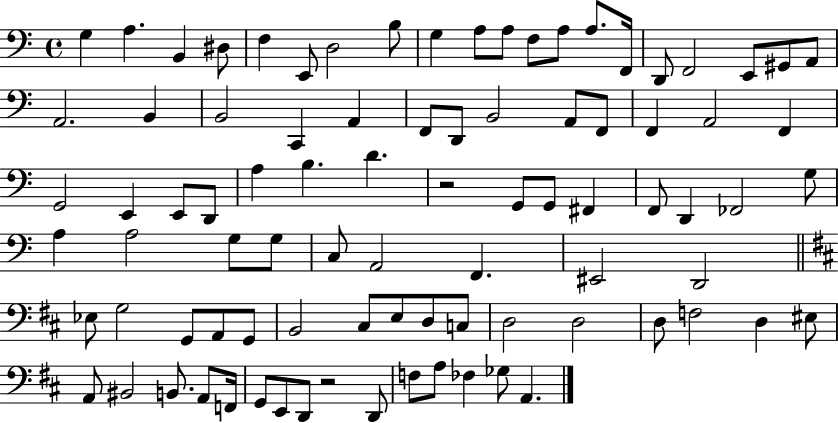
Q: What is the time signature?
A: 4/4